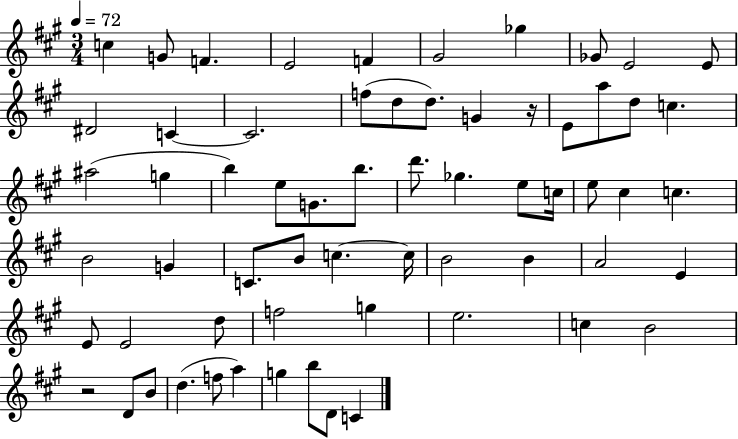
{
  \clef treble
  \numericTimeSignature
  \time 3/4
  \key a \major
  \tempo 4 = 72
  c''4 g'8 f'4. | e'2 f'4 | gis'2 ges''4 | ges'8 e'2 e'8 | \break dis'2 c'4~ | c'2. | f''8( d''8 d''8.) g'4 r16 | e'8 a''8 d''8 c''4. | \break ais''2( g''4 | b''4) e''8 g'8. b''8. | d'''8. ges''4. e''8 c''16 | e''8 cis''4 c''4. | \break b'2 g'4 | c'8. b'8 c''4.~ c''16 | b'2 b'4 | a'2 e'4 | \break e'8 e'2 d''8 | f''2 g''4 | e''2. | c''4 b'2 | \break r2 d'8 b'8 | d''4.( f''8 a''4) | g''4 b''8 d'8 c'4 | \bar "|."
}